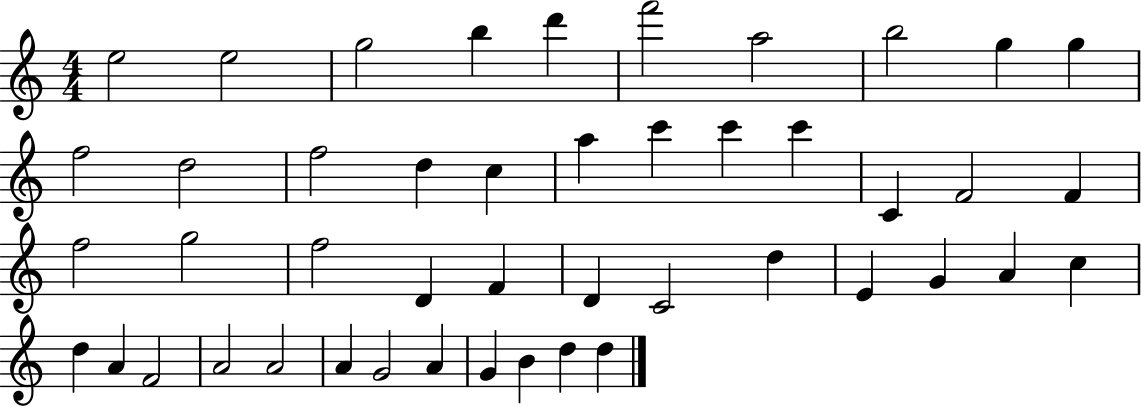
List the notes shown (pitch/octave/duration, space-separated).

E5/h E5/h G5/h B5/q D6/q F6/h A5/h B5/h G5/q G5/q F5/h D5/h F5/h D5/q C5/q A5/q C6/q C6/q C6/q C4/q F4/h F4/q F5/h G5/h F5/h D4/q F4/q D4/q C4/h D5/q E4/q G4/q A4/q C5/q D5/q A4/q F4/h A4/h A4/h A4/q G4/h A4/q G4/q B4/q D5/q D5/q